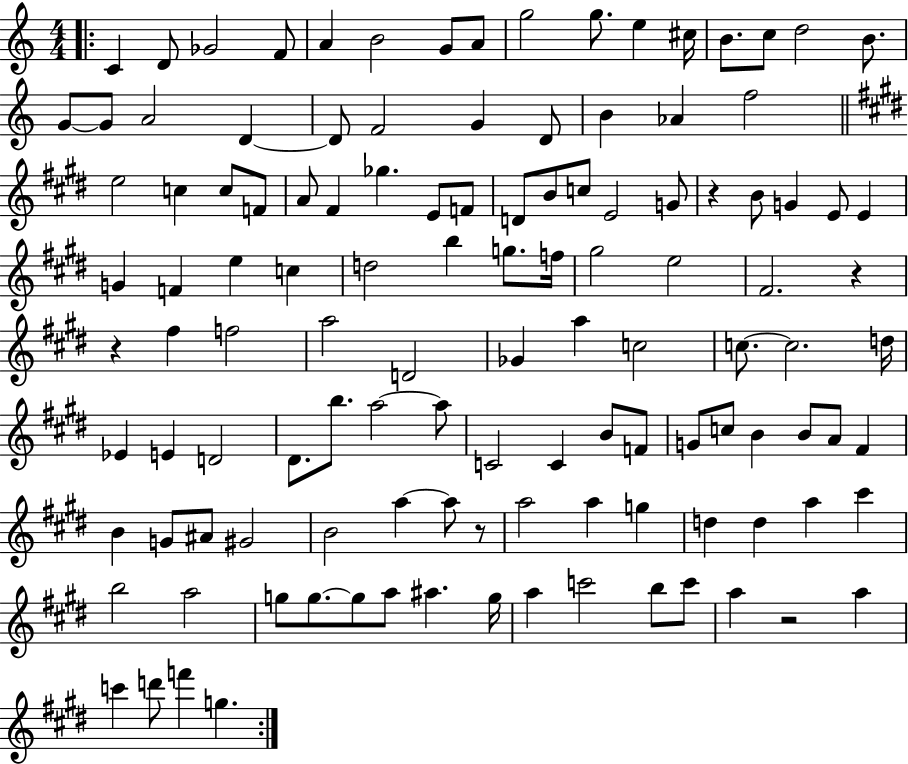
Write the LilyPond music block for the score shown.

{
  \clef treble
  \numericTimeSignature
  \time 4/4
  \key c \major
  \repeat volta 2 { \bar ".|:" c'4 d'8 ges'2 f'8 | a'4 b'2 g'8 a'8 | g''2 g''8. e''4 cis''16 | b'8. c''8 d''2 b'8. | \break g'8~ g'8 a'2 d'4~ | d'8 f'2 g'4 d'8 | b'4 aes'4 f''2 | \bar "||" \break \key e \major e''2 c''4 c''8 f'8 | a'8 fis'4 ges''4. e'8 f'8 | d'8 b'8 c''8 e'2 g'8 | r4 b'8 g'4 e'8 e'4 | \break g'4 f'4 e''4 c''4 | d''2 b''4 g''8. f''16 | gis''2 e''2 | fis'2. r4 | \break r4 fis''4 f''2 | a''2 d'2 | ges'4 a''4 c''2 | c''8.~ c''2. d''16 | \break ees'4 e'4 d'2 | dis'8. b''8. a''2~ a''8 | c'2 c'4 b'8 f'8 | g'8 c''8 b'4 b'8 a'8 fis'4 | \break b'4 g'8 ais'8 gis'2 | b'2 a''4~ a''8 r8 | a''2 a''4 g''4 | d''4 d''4 a''4 cis'''4 | \break b''2 a''2 | g''8 g''8.~ g''8 a''8 ais''4. g''16 | a''4 c'''2 b''8 c'''8 | a''4 r2 a''4 | \break c'''4 d'''8 f'''4 g''4. | }
}